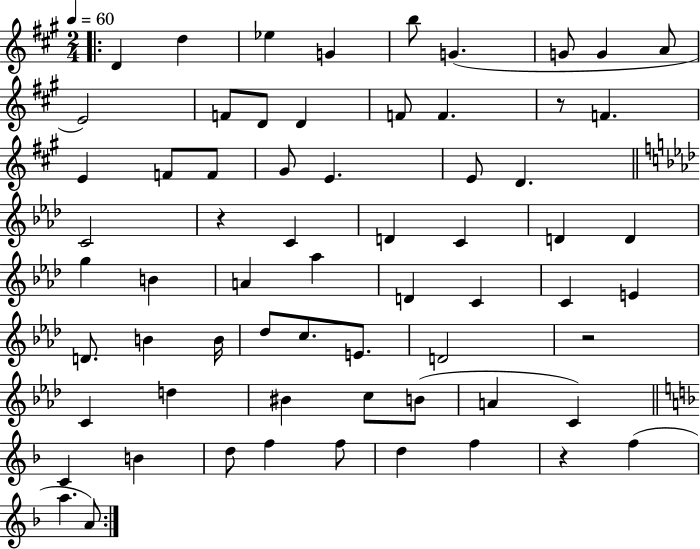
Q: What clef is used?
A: treble